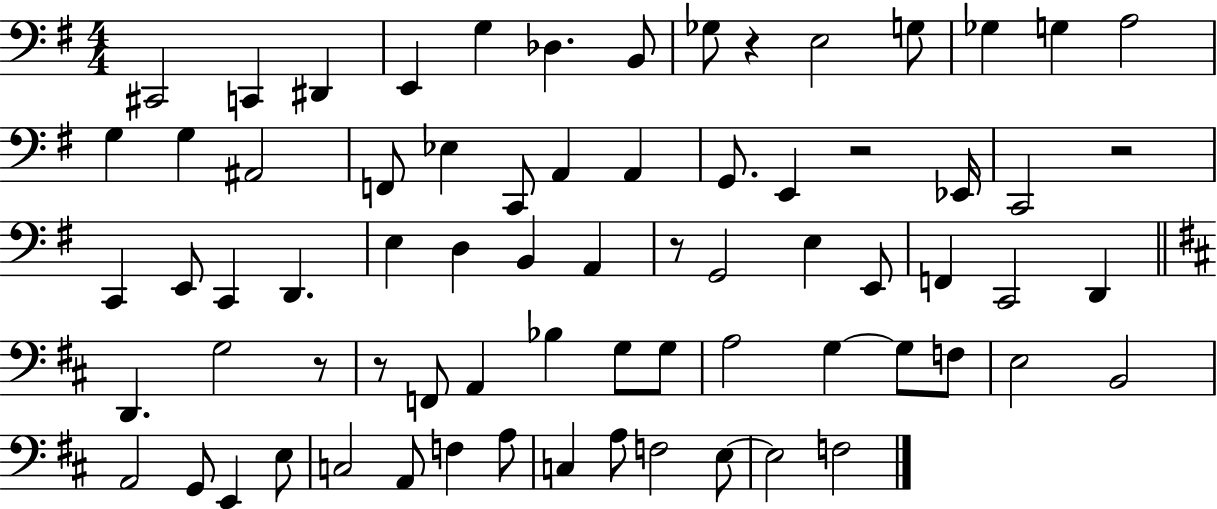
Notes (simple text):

C#2/h C2/q D#2/q E2/q G3/q Db3/q. B2/e Gb3/e R/q E3/h G3/e Gb3/q G3/q A3/h G3/q G3/q A#2/h F2/e Eb3/q C2/e A2/q A2/q G2/e. E2/q R/h Eb2/s C2/h R/h C2/q E2/e C2/q D2/q. E3/q D3/q B2/q A2/q R/e G2/h E3/q E2/e F2/q C2/h D2/q D2/q. G3/h R/e R/e F2/e A2/q Bb3/q G3/e G3/e A3/h G3/q G3/e F3/e E3/h B2/h A2/h G2/e E2/q E3/e C3/h A2/e F3/q A3/e C3/q A3/e F3/h E3/e E3/h F3/h